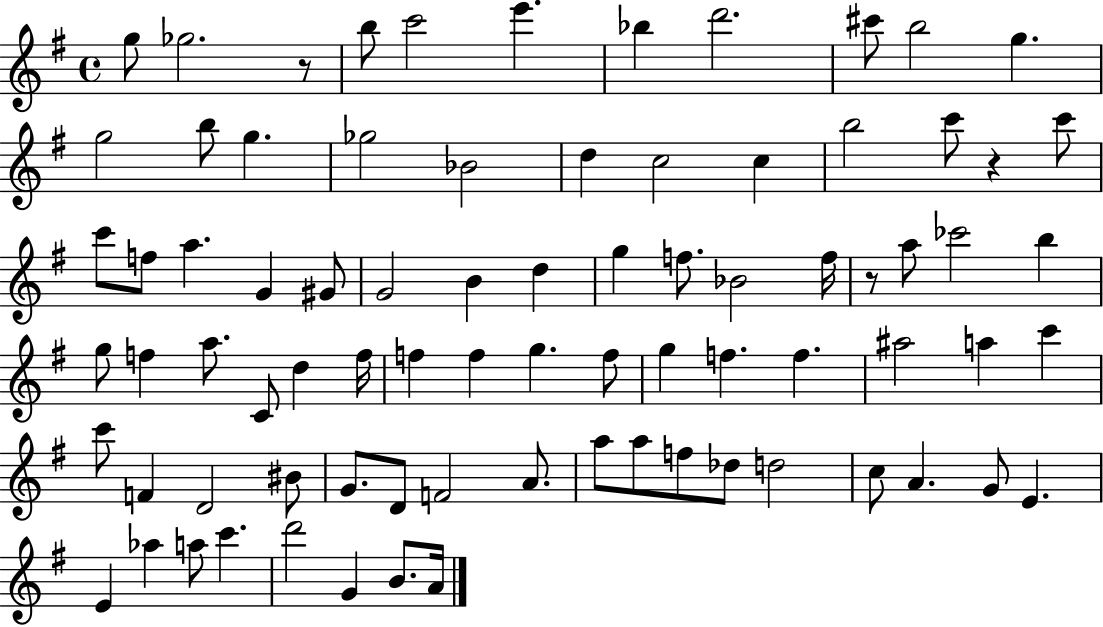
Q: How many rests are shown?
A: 3